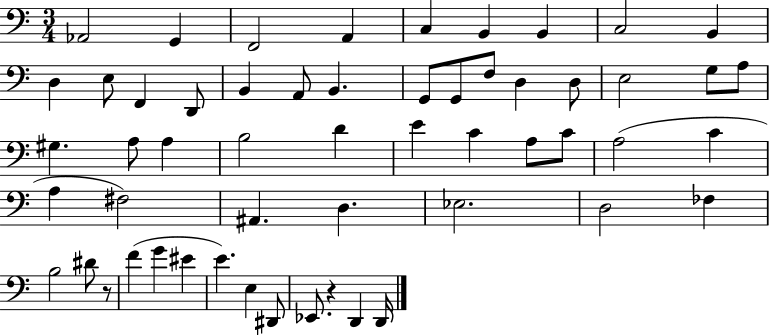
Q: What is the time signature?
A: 3/4